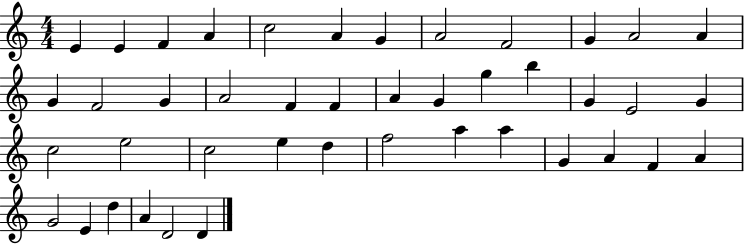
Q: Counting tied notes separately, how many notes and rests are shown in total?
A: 43